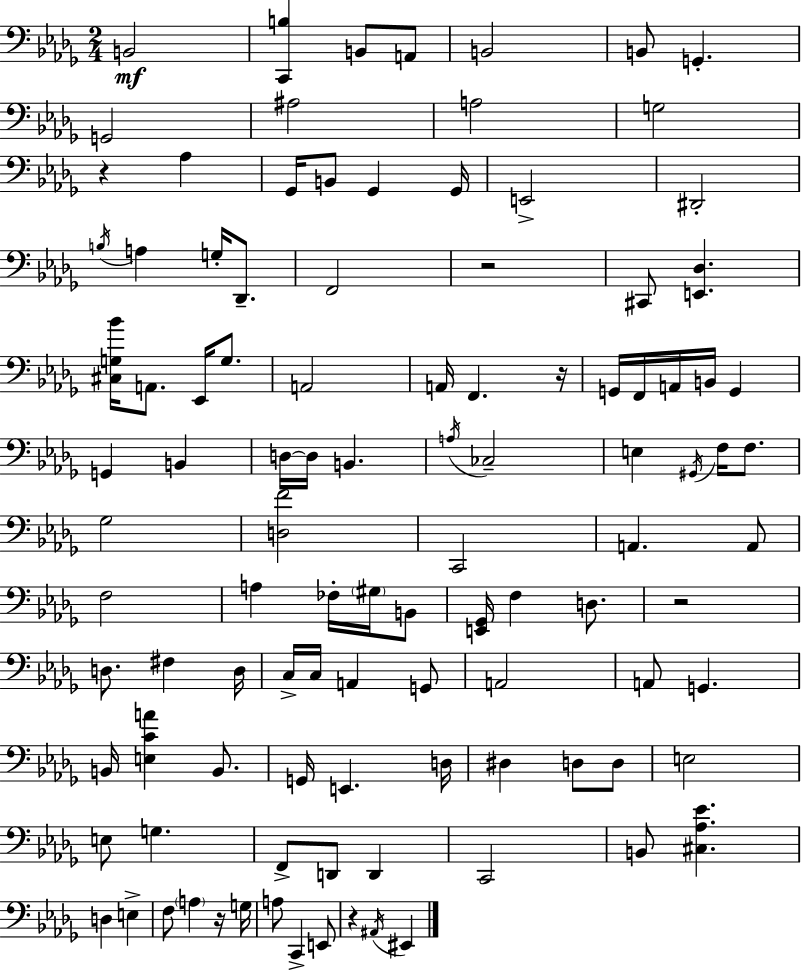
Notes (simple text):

B2/h [C2,B3]/q B2/e A2/e B2/h B2/e G2/q. G2/h A#3/h A3/h G3/h R/q Ab3/q Gb2/s B2/e Gb2/q Gb2/s E2/h D#2/h {B3/s} A3/q G3/s Db2/e. F2/h R/h C#2/e [E2,Db3]/q. [C#3,G3,Bb4]/s A2/e. Eb2/s G3/e. A2/h A2/s F2/q. R/s G2/s F2/s A2/s B2/s G2/q G2/q B2/q D3/s D3/s B2/q. {A3/s} Cb3/h E3/q {G#2/s} F3/s F3/e. Gb3/h [D3,F4]/h C2/h A2/q. A2/e F3/h A3/q Fb3/s G#3/s B2/e [E2,Gb2]/s F3/q D3/e. R/h D3/e. F#3/q D3/s C3/s C3/s A2/q G2/e A2/h A2/e G2/q. B2/s [E3,C4,A4]/q B2/e. G2/s E2/q. D3/s D#3/q D3/e D3/e E3/h E3/e G3/q. F2/e D2/e D2/q C2/h B2/e [C#3,Ab3,Eb4]/q. D3/q E3/q F3/e A3/q R/s G3/s A3/e C2/q E2/e R/q {A#2/s} E#2/q